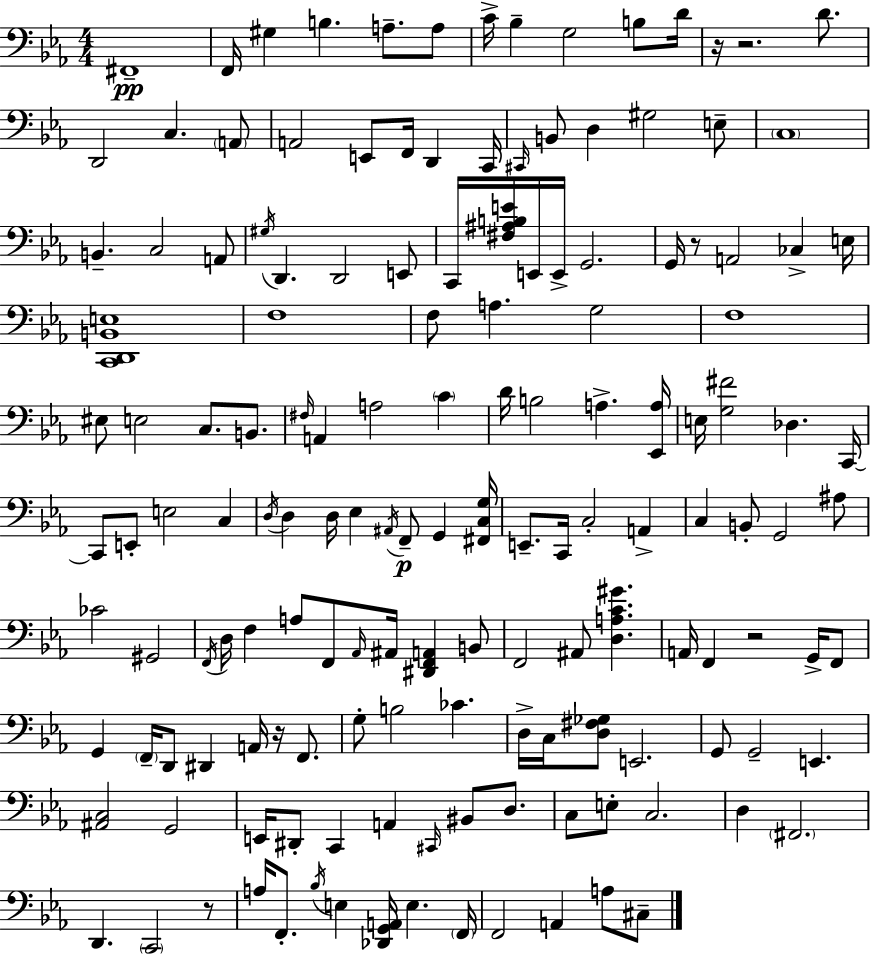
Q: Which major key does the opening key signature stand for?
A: Eb major